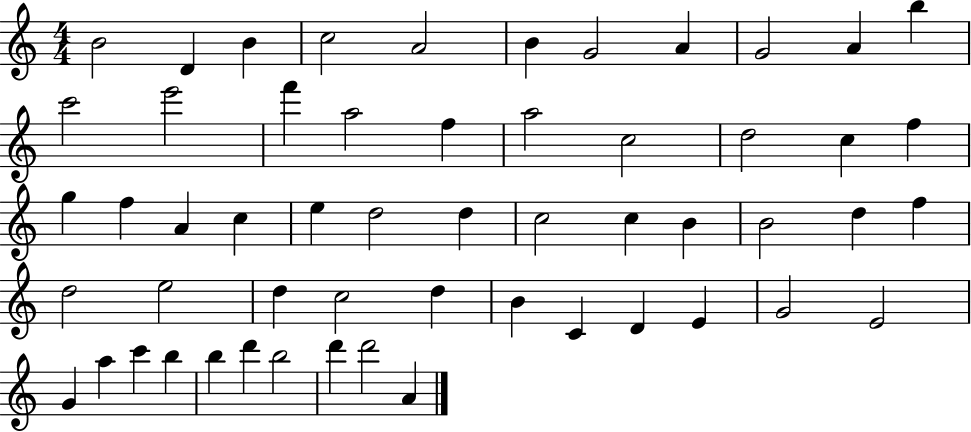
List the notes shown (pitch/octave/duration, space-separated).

B4/h D4/q B4/q C5/h A4/h B4/q G4/h A4/q G4/h A4/q B5/q C6/h E6/h F6/q A5/h F5/q A5/h C5/h D5/h C5/q F5/q G5/q F5/q A4/q C5/q E5/q D5/h D5/q C5/h C5/q B4/q B4/h D5/q F5/q D5/h E5/h D5/q C5/h D5/q B4/q C4/q D4/q E4/q G4/h E4/h G4/q A5/q C6/q B5/q B5/q D6/q B5/h D6/q D6/h A4/q